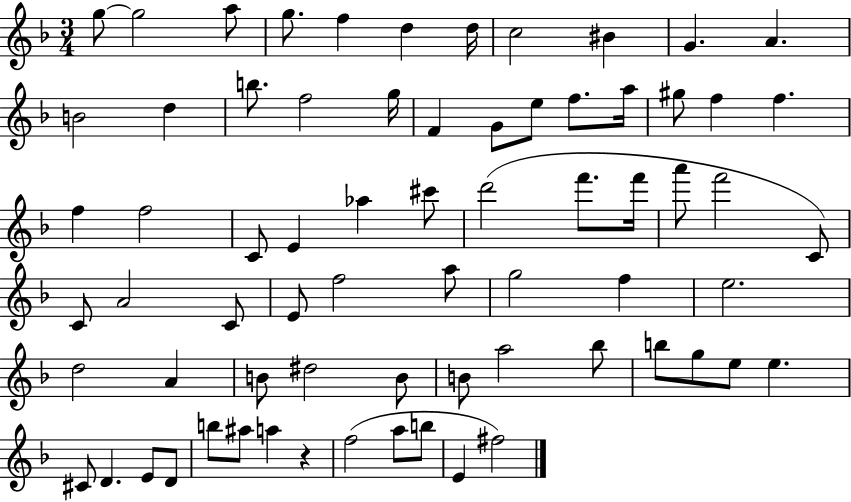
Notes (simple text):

G5/e G5/h A5/e G5/e. F5/q D5/q D5/s C5/h B#4/q G4/q. A4/q. B4/h D5/q B5/e. F5/h G5/s F4/q G4/e E5/e F5/e. A5/s G#5/e F5/q F5/q. F5/q F5/h C4/e E4/q Ab5/q C#6/e D6/h F6/e. F6/s A6/e F6/h C4/e C4/e A4/h C4/e E4/e F5/h A5/e G5/h F5/q E5/h. D5/h A4/q B4/e D#5/h B4/e B4/e A5/h Bb5/e B5/e G5/e E5/e E5/q. C#4/e D4/q. E4/e D4/e B5/e A#5/e A5/q R/q F5/h A5/e B5/e E4/q F#5/h